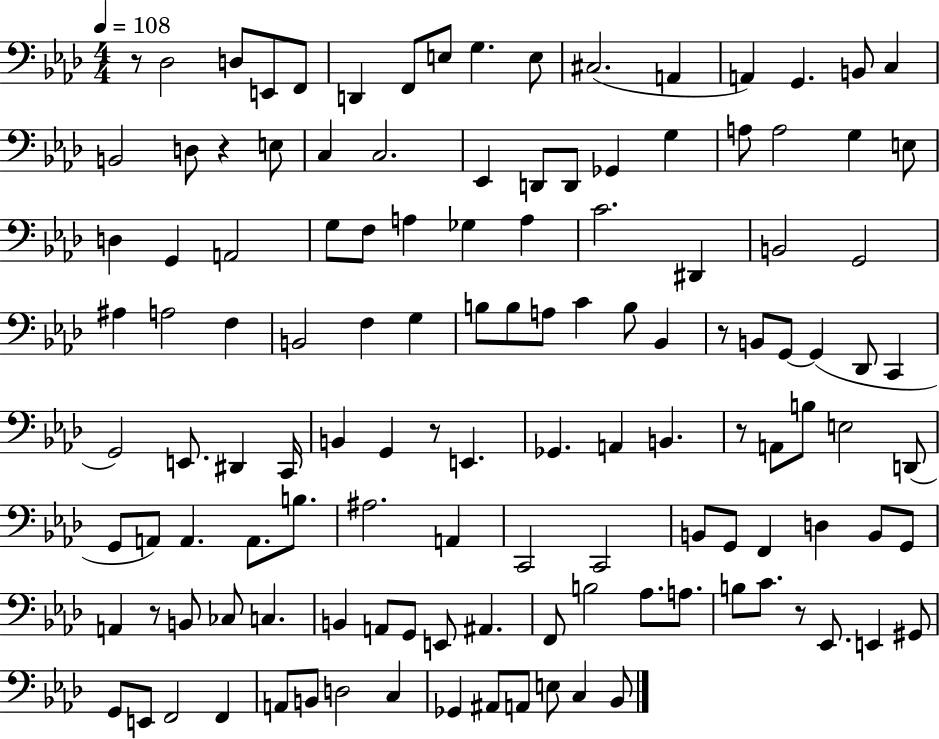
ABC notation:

X:1
T:
M:4/4
L:1/8
Q:1/4=108
K:Ab clef=bass
z D,4 =D, =E,, F,, | =D,,2 F,, =E, G,3 =E, | (^C,6 =A,,2 | =A,,2) G,,3 =B,, C,2 |
=B,,4 =D, z2 =E, | C,2 C,6 | E,,2 =D,, =D,, _G,,2 =G,2 | =A, =A,4 G,2 =E, |
=D,2 G,,2 =A,,4 | G, F, =A,2 _G,2 =A,2 | C6 ^D,,2 | =B,,4 G,,4 |
^A,2 =A,4 F,2 | =B,,4 F,2 G,2 | =B, =B, =A, C2 =B, _B,,2 | z =B,, G,,- (G,,2 D,, C,,2 |
G,,4) =E,,3/2 ^D,,2 C,,/2 | =B,,2 G,,2 z =E,,3 | _G,,3 =A,,2 =B,,3 | z =A,, =B, =E,4 (=D,, |
G,, =A,,) =A,,3 =A,,3/2 =B,3/2 | ^A,6 =A,,2 | C,,4 C,,4 | =B,, G,, F,,2 =D,2 =B,, G,, |
=A,,2 z =B,, _C, =C,3 | =B,,2 =A,, G,, =E,, ^A,,3 | F,, =B,4 A,3/2 =A,3/2 | =B, C3/2 z E,,3/2 =E,,2 ^G,, |
G,, =E,, F,,4 F,,2 | =A,, =B,, =D,4 C,2 | _G,,2 ^A,, =A,, =E, C,2 B,, |]